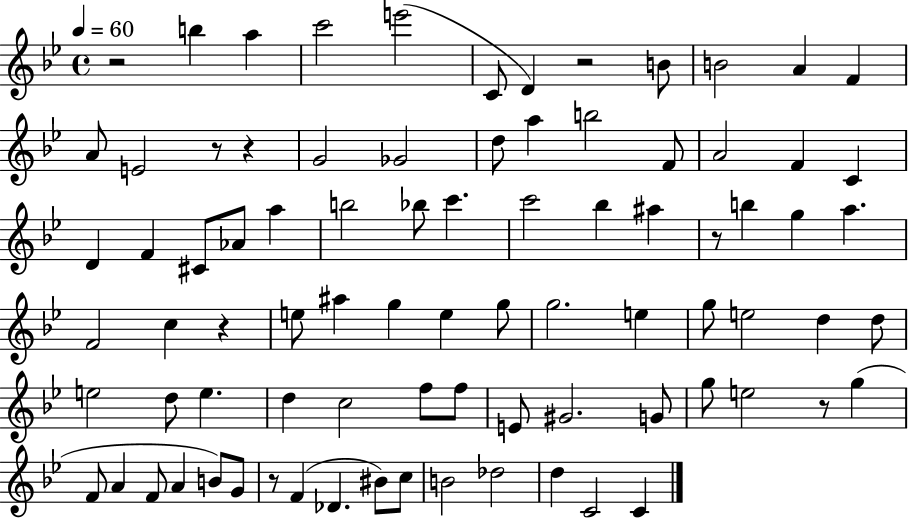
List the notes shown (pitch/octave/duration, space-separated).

R/h B5/q A5/q C6/h E6/h C4/e D4/q R/h B4/e B4/h A4/q F4/q A4/e E4/h R/e R/q G4/h Gb4/h D5/e A5/q B5/h F4/e A4/h F4/q C4/q D4/q F4/q C#4/e Ab4/e A5/q B5/h Bb5/e C6/q. C6/h Bb5/q A#5/q R/e B5/q G5/q A5/q. F4/h C5/q R/q E5/e A#5/q G5/q E5/q G5/e G5/h. E5/q G5/e E5/h D5/q D5/e E5/h D5/e E5/q. D5/q C5/h F5/e F5/e E4/e G#4/h. G4/e G5/e E5/h R/e G5/q F4/e A4/q F4/e A4/q B4/e G4/e R/e F4/q Db4/q. B#4/e C5/e B4/h Db5/h D5/q C4/h C4/q